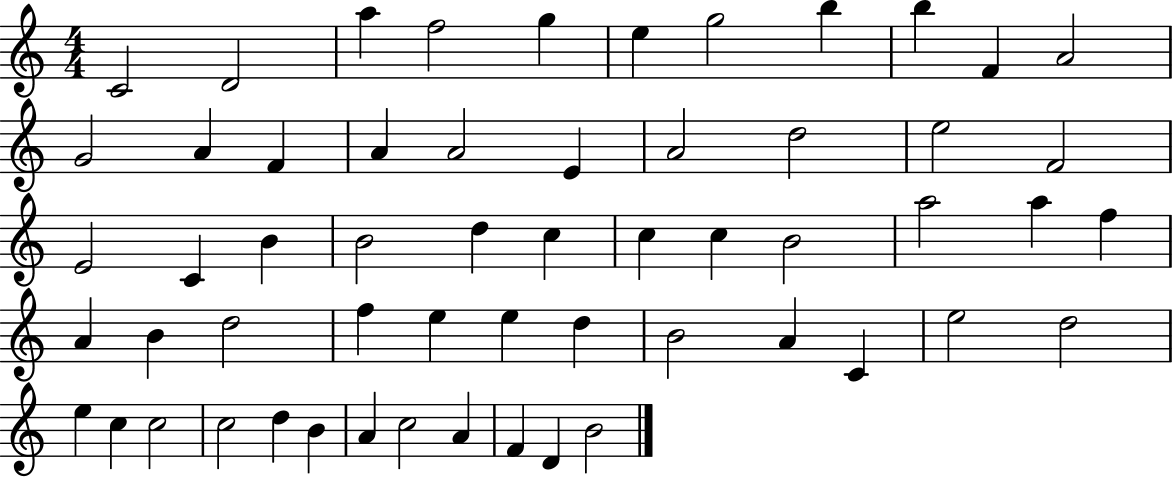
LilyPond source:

{
  \clef treble
  \numericTimeSignature
  \time 4/4
  \key c \major
  c'2 d'2 | a''4 f''2 g''4 | e''4 g''2 b''4 | b''4 f'4 a'2 | \break g'2 a'4 f'4 | a'4 a'2 e'4 | a'2 d''2 | e''2 f'2 | \break e'2 c'4 b'4 | b'2 d''4 c''4 | c''4 c''4 b'2 | a''2 a''4 f''4 | \break a'4 b'4 d''2 | f''4 e''4 e''4 d''4 | b'2 a'4 c'4 | e''2 d''2 | \break e''4 c''4 c''2 | c''2 d''4 b'4 | a'4 c''2 a'4 | f'4 d'4 b'2 | \break \bar "|."
}